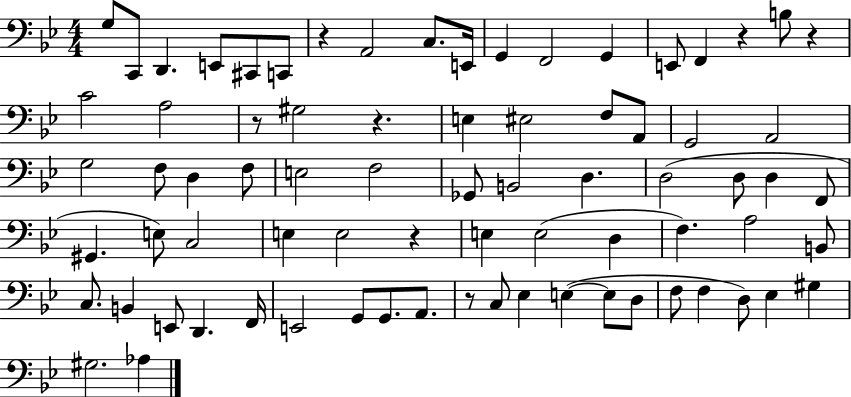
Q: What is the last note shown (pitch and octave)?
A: Ab3